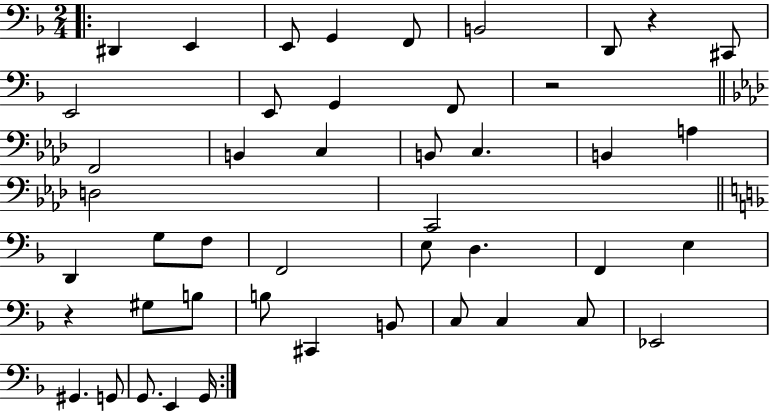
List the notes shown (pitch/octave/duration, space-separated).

D#2/q E2/q E2/e G2/q F2/e B2/h D2/e R/q C#2/e E2/h E2/e G2/q F2/e R/h F2/h B2/q C3/q B2/e C3/q. B2/q A3/q D3/h C2/h D2/q G3/e F3/e F2/h E3/e D3/q. F2/q E3/q R/q G#3/e B3/e B3/e C#2/q B2/e C3/e C3/q C3/e Eb2/h G#2/q. G2/e G2/e. E2/q G2/s